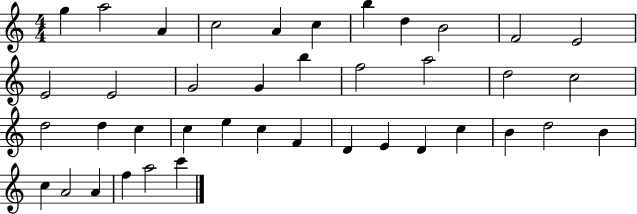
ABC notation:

X:1
T:
M:4/4
L:1/8
K:C
g2 a4 A2 | c4 A2 c2 | b2 d2 B4 | F4 E4 |
E4 E4 | G4 G2 b2 | f4 a4 | d4 c4 |
d4 d2 c2 | c2 e2 c2 F2 | D2 E2 D2 c2 | B2 d4 B2 |
c2 A4 A2 | f2 a4 c'2 |]